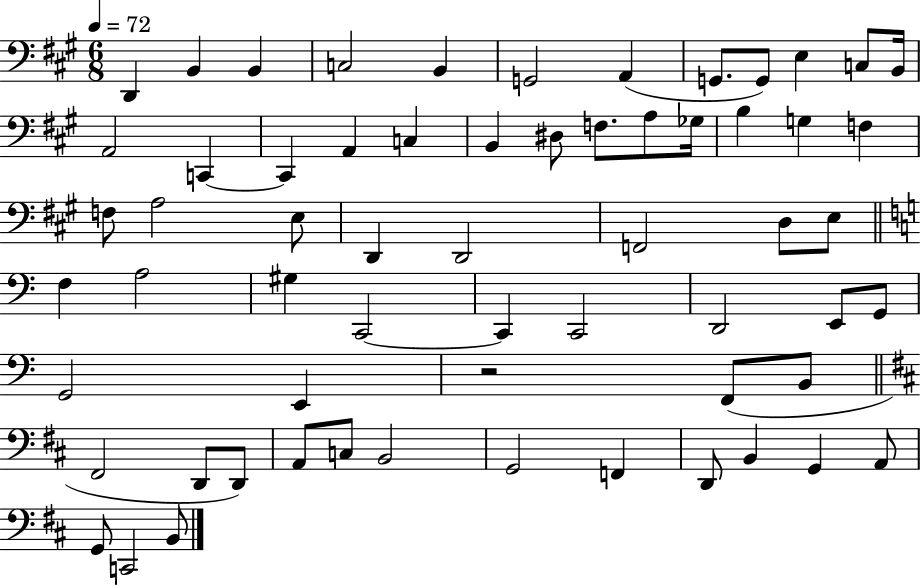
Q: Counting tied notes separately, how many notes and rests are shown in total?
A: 62